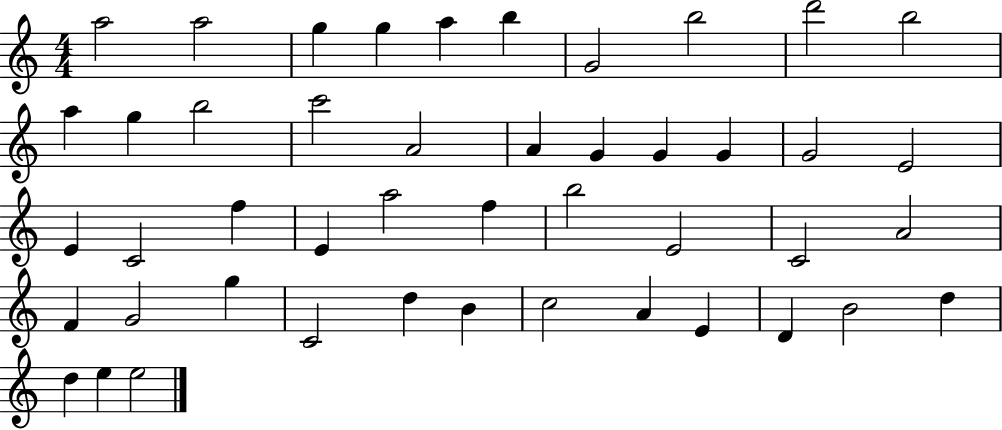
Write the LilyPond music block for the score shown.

{
  \clef treble
  \numericTimeSignature
  \time 4/4
  \key c \major
  a''2 a''2 | g''4 g''4 a''4 b''4 | g'2 b''2 | d'''2 b''2 | \break a''4 g''4 b''2 | c'''2 a'2 | a'4 g'4 g'4 g'4 | g'2 e'2 | \break e'4 c'2 f''4 | e'4 a''2 f''4 | b''2 e'2 | c'2 a'2 | \break f'4 g'2 g''4 | c'2 d''4 b'4 | c''2 a'4 e'4 | d'4 b'2 d''4 | \break d''4 e''4 e''2 | \bar "|."
}